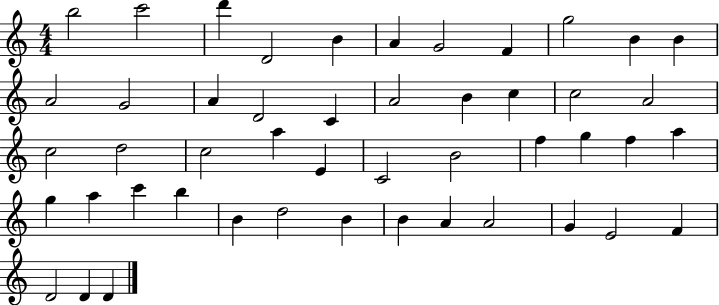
{
  \clef treble
  \numericTimeSignature
  \time 4/4
  \key c \major
  b''2 c'''2 | d'''4 d'2 b'4 | a'4 g'2 f'4 | g''2 b'4 b'4 | \break a'2 g'2 | a'4 d'2 c'4 | a'2 b'4 c''4 | c''2 a'2 | \break c''2 d''2 | c''2 a''4 e'4 | c'2 b'2 | f''4 g''4 f''4 a''4 | \break g''4 a''4 c'''4 b''4 | b'4 d''2 b'4 | b'4 a'4 a'2 | g'4 e'2 f'4 | \break d'2 d'4 d'4 | \bar "|."
}